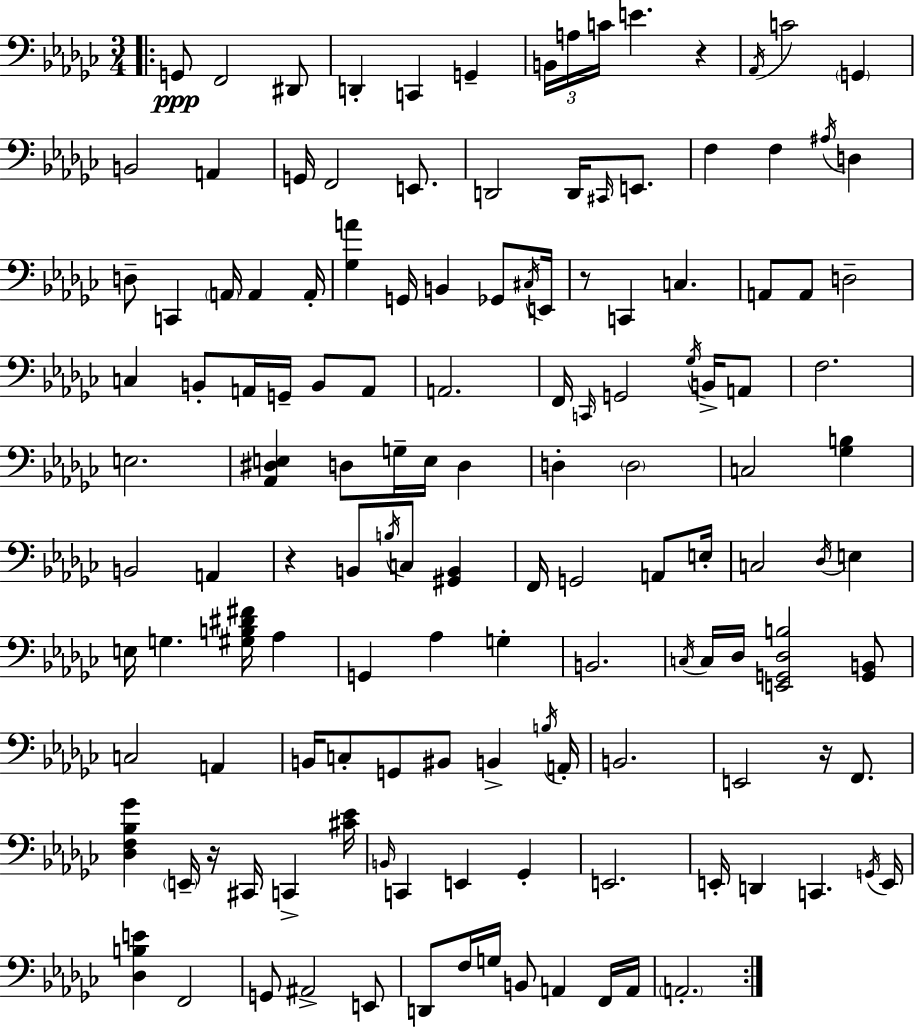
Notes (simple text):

G2/e F2/h D#2/e D2/q C2/q G2/q 3(B2/s A3/s C4/s) E4/q. R/q {Ab2/s} C4/h G2/q B2/h A2/q G2/s F2/h E2/e. D2/h D2/s {C#2/s} E2/e. F3/q F3/q {A#3/s} D3/q D3/e C2/q A2/s A2/q A2/s [Gb3,A4]/q G2/s B2/q Gb2/e {C#3/s} E2/s R/e C2/q C3/q. A2/e A2/e D3/h C3/q B2/e A2/s G2/s B2/e A2/e A2/h. F2/s {C2/s} G2/h {Gb3/s} B2/s A2/e F3/h. E3/h. [Ab2,D#3,E3]/q D3/e G3/s E3/s D3/q D3/q D3/h C3/h [Gb3,B3]/q B2/h A2/q R/q B2/e {B3/s} C3/e [G#2,B2]/q F2/s G2/h A2/e E3/s C3/h {Db3/s} E3/q E3/s G3/q. [G#3,B3,D#4,F#4]/s Ab3/q G2/q Ab3/q G3/q B2/h. {C3/s} C3/s Db3/s [E2,G2,Db3,B3]/h [G2,B2]/e C3/h A2/q B2/s C3/e G2/e B#2/e B2/q {B3/s} A2/s B2/h. E2/h R/s F2/e. [Db3,F3,Bb3,Gb4]/q E2/s R/s C#2/s C2/q [C#4,Eb4]/s {B2/s} C2/q E2/q Gb2/q E2/h. E2/s D2/q C2/q. {G2/s} E2/s [Db3,B3,E4]/q F2/h G2/e A#2/h E2/e D2/e F3/s G3/s B2/e A2/q F2/s A2/s A2/h.